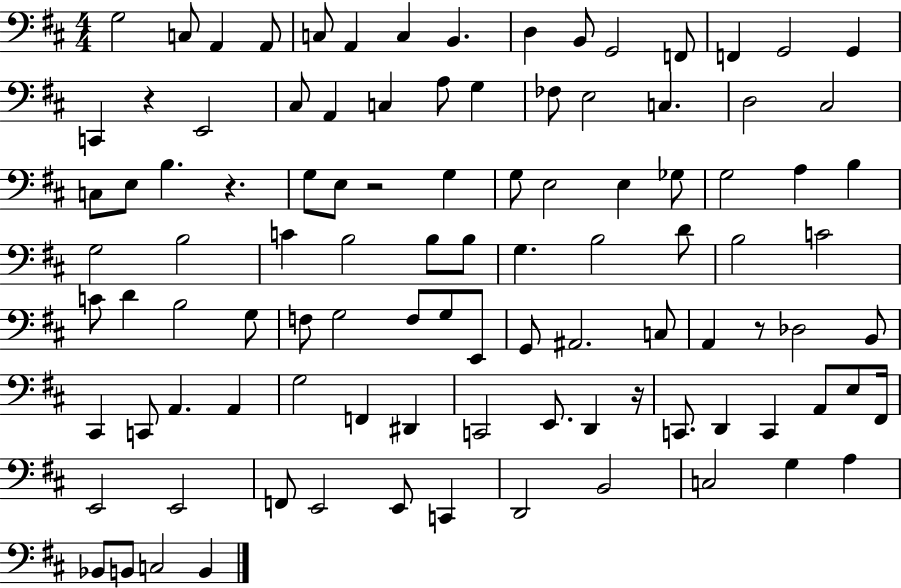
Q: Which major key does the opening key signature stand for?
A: D major